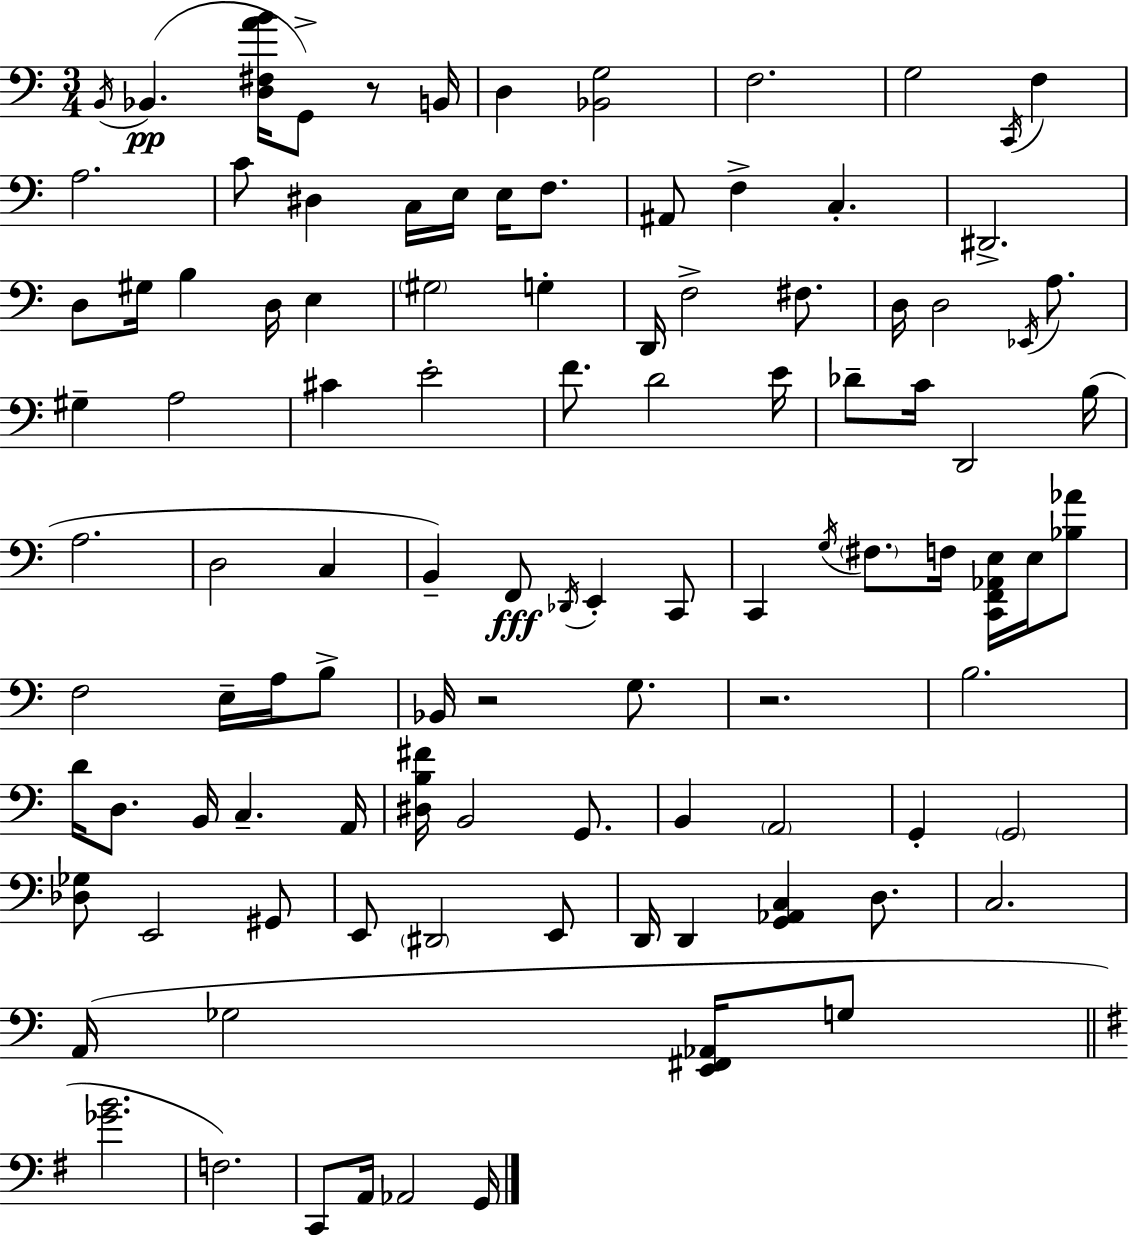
X:1
T:
M:3/4
L:1/8
K:C clef=bass
{/B,,/2} (!pp!_B,,3 [D,^F,A=B]/2 !accent!G,,) z =B,,/2 | D,2 [_B,,G,]4 | F,6 | G,4 {/C,,/2} F,2 |
A,6 | C ^D,2 C,/2 E,/2 E,/2 F,3/2 | ^A,, !accent!F,2 .C,3 | !accent!^D,,6 |
D, ^G,/2 B,2 D,/2 E,2 | ^G,4 .=G,2 | D,,/2 !accent!F,4 ^F,3/2 | D,/2 D,4 {/_E,,/2} A,3/2 |
!tenuto!^G,2 A,4 | ^C2 .E4 | F3/2 D4 E/2 | !tenuto!_D C/2 =D,,4 (B,/2 |
A,6 | D,4 C,2 | !tenuto!B,,2) !fff!F,, {/_D,,/2} .E,,2 C,, | C,,2 {/G,/2} ^F,3/2 =F,/2 [C,,=F,,_A,,E,]/2 E,/2 [_B,_A] |
F,4 !tenuto!E,/2 A,/2 !accent!B, | _B,,/2 z4 G,3/2 | z6 | B,6 |
D/2 D,3/2 B,,/2 !tenuto!C,3 A,,/2 | [^D,B,^F]/2 B,,4 G,,3/2 | B,,2 A,,4 | .G,,2 G,,4 |
[_D,_G,] E,,4 ^G,, | E,, ^D,,4 E,, | D,,/2 D,,2 [G,,_A,,C,]2 D,3/2 | C,6 |
(A,,/2 _G,4 [E,,^F,,_A,,]/2 =G, ||
K:G clef=bass
[_GB]6 | =F,6) | C,, A,,/2 _A,,4 G,,/2 |]